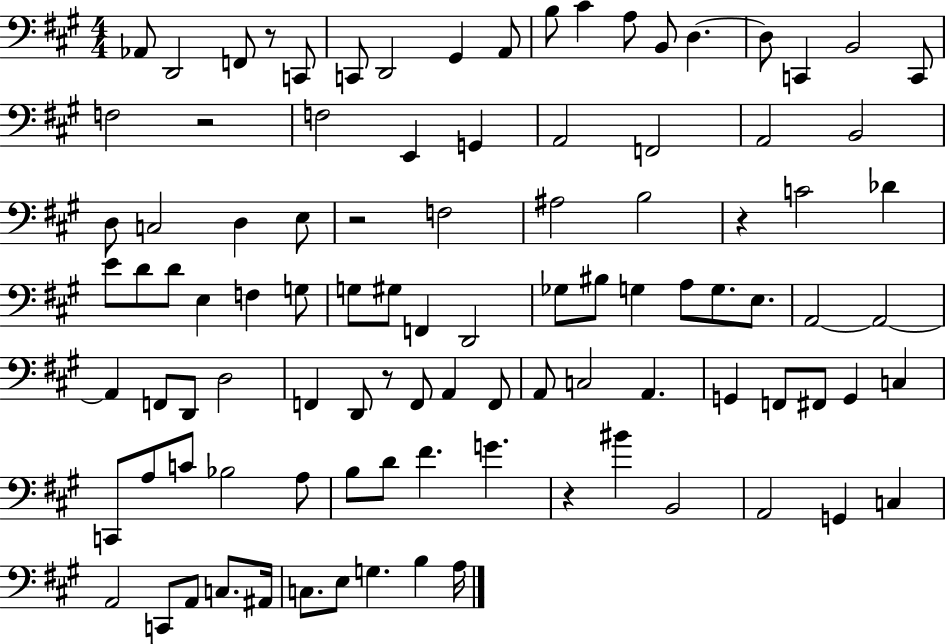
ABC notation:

X:1
T:
M:4/4
L:1/8
K:A clef=bass
_A,, D,,4 =F,, z =C,, | =C,, D,,4 G,,2 A,, | B, C2 A, B,, D,3- | D, =C,,2 B,,4 =C,, |
=F,4 z4 | =F,4 E,,2 =G,,2 | A,,4 =F,,4 | A,,4 B,,4 |
D, =C,4 D,2 E, | z4 =F,4 | ^A,4 B,4 | z2 =C4 _D2 |
E D D E,2 =F,2 =G, | =G, ^G, =F,,2 D,,4 | _G, ^B, =G,2 A, =G,3/2 E,3/2 | A,,4- A,,4- |
A,,2 =F,, D,, D,4 | =F,,2 D,, z =F,, A,,2 =F,, | A,, =C,4 A,,3 | =G,,2 =F,, ^F,, =G,,2 =C,2 |
=C,, A, =C _B,4 A, | B, D F3 =G3 | z2 ^B2 =B,,4 | A,,4 =G,,2 =C,2 |
A,,4 =C,, A,, =C,3/2 ^A,,/2 | =C,3/2 E, =G,3 B,2 A,/2 |]